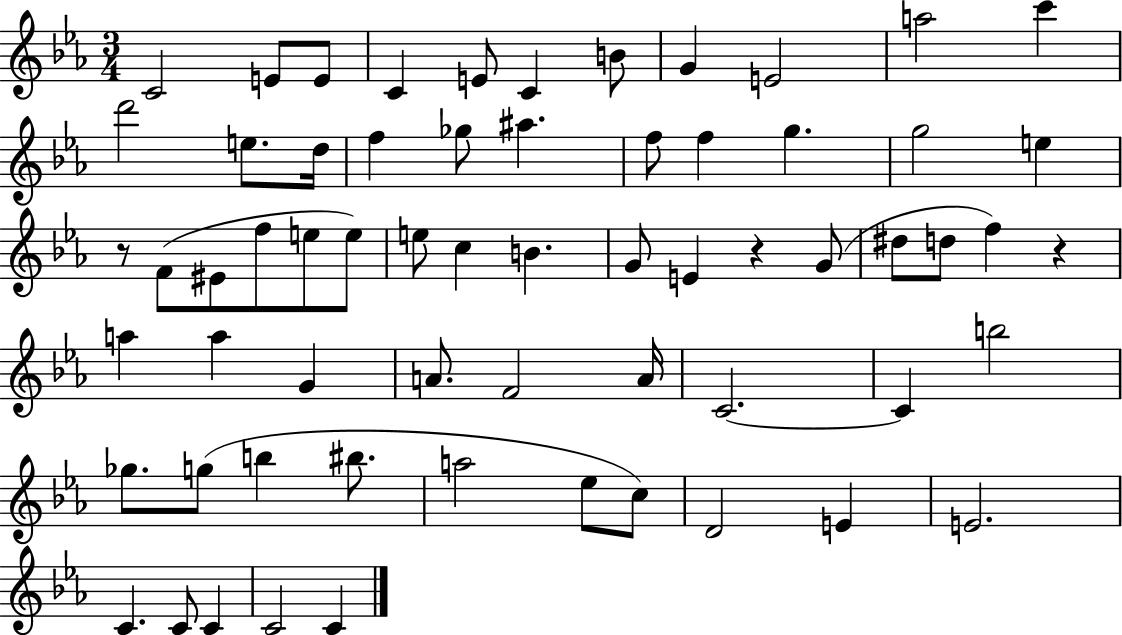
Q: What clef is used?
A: treble